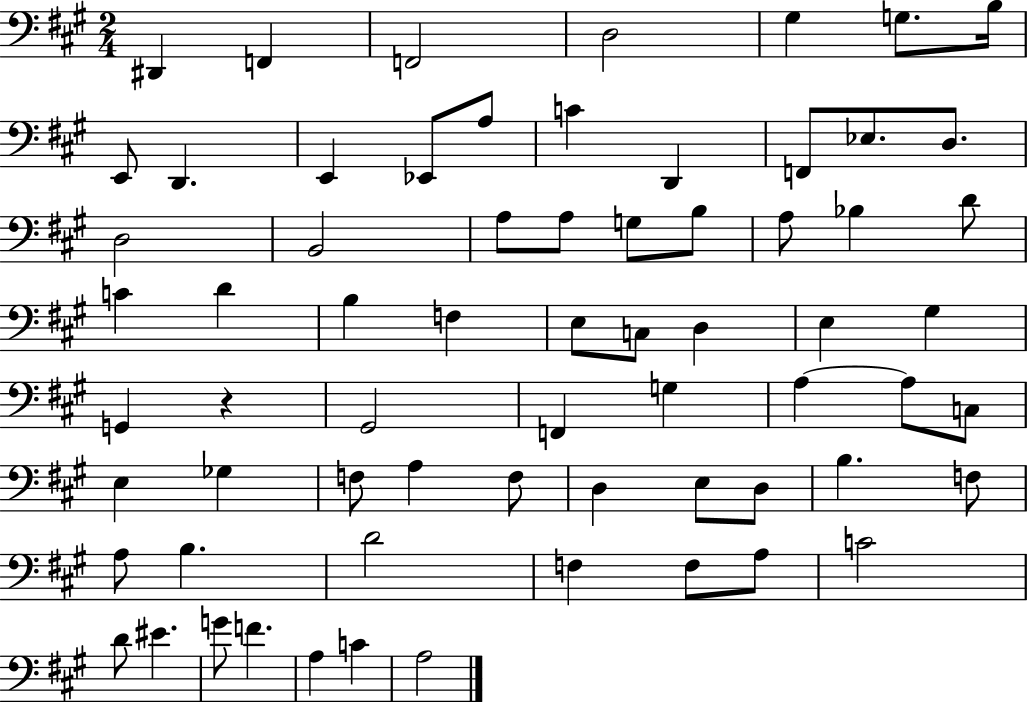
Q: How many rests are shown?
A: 1